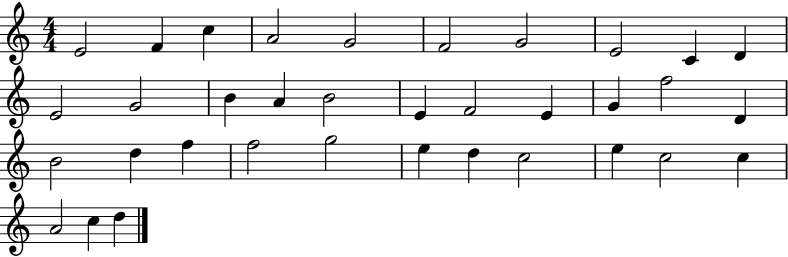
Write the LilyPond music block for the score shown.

{
  \clef treble
  \numericTimeSignature
  \time 4/4
  \key c \major
  e'2 f'4 c''4 | a'2 g'2 | f'2 g'2 | e'2 c'4 d'4 | \break e'2 g'2 | b'4 a'4 b'2 | e'4 f'2 e'4 | g'4 f''2 d'4 | \break b'2 d''4 f''4 | f''2 g''2 | e''4 d''4 c''2 | e''4 c''2 c''4 | \break a'2 c''4 d''4 | \bar "|."
}